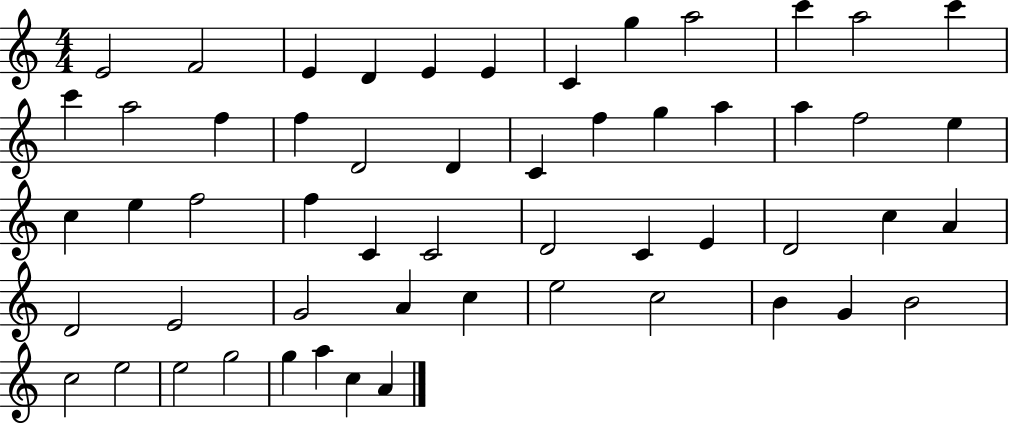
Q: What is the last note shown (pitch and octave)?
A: A4